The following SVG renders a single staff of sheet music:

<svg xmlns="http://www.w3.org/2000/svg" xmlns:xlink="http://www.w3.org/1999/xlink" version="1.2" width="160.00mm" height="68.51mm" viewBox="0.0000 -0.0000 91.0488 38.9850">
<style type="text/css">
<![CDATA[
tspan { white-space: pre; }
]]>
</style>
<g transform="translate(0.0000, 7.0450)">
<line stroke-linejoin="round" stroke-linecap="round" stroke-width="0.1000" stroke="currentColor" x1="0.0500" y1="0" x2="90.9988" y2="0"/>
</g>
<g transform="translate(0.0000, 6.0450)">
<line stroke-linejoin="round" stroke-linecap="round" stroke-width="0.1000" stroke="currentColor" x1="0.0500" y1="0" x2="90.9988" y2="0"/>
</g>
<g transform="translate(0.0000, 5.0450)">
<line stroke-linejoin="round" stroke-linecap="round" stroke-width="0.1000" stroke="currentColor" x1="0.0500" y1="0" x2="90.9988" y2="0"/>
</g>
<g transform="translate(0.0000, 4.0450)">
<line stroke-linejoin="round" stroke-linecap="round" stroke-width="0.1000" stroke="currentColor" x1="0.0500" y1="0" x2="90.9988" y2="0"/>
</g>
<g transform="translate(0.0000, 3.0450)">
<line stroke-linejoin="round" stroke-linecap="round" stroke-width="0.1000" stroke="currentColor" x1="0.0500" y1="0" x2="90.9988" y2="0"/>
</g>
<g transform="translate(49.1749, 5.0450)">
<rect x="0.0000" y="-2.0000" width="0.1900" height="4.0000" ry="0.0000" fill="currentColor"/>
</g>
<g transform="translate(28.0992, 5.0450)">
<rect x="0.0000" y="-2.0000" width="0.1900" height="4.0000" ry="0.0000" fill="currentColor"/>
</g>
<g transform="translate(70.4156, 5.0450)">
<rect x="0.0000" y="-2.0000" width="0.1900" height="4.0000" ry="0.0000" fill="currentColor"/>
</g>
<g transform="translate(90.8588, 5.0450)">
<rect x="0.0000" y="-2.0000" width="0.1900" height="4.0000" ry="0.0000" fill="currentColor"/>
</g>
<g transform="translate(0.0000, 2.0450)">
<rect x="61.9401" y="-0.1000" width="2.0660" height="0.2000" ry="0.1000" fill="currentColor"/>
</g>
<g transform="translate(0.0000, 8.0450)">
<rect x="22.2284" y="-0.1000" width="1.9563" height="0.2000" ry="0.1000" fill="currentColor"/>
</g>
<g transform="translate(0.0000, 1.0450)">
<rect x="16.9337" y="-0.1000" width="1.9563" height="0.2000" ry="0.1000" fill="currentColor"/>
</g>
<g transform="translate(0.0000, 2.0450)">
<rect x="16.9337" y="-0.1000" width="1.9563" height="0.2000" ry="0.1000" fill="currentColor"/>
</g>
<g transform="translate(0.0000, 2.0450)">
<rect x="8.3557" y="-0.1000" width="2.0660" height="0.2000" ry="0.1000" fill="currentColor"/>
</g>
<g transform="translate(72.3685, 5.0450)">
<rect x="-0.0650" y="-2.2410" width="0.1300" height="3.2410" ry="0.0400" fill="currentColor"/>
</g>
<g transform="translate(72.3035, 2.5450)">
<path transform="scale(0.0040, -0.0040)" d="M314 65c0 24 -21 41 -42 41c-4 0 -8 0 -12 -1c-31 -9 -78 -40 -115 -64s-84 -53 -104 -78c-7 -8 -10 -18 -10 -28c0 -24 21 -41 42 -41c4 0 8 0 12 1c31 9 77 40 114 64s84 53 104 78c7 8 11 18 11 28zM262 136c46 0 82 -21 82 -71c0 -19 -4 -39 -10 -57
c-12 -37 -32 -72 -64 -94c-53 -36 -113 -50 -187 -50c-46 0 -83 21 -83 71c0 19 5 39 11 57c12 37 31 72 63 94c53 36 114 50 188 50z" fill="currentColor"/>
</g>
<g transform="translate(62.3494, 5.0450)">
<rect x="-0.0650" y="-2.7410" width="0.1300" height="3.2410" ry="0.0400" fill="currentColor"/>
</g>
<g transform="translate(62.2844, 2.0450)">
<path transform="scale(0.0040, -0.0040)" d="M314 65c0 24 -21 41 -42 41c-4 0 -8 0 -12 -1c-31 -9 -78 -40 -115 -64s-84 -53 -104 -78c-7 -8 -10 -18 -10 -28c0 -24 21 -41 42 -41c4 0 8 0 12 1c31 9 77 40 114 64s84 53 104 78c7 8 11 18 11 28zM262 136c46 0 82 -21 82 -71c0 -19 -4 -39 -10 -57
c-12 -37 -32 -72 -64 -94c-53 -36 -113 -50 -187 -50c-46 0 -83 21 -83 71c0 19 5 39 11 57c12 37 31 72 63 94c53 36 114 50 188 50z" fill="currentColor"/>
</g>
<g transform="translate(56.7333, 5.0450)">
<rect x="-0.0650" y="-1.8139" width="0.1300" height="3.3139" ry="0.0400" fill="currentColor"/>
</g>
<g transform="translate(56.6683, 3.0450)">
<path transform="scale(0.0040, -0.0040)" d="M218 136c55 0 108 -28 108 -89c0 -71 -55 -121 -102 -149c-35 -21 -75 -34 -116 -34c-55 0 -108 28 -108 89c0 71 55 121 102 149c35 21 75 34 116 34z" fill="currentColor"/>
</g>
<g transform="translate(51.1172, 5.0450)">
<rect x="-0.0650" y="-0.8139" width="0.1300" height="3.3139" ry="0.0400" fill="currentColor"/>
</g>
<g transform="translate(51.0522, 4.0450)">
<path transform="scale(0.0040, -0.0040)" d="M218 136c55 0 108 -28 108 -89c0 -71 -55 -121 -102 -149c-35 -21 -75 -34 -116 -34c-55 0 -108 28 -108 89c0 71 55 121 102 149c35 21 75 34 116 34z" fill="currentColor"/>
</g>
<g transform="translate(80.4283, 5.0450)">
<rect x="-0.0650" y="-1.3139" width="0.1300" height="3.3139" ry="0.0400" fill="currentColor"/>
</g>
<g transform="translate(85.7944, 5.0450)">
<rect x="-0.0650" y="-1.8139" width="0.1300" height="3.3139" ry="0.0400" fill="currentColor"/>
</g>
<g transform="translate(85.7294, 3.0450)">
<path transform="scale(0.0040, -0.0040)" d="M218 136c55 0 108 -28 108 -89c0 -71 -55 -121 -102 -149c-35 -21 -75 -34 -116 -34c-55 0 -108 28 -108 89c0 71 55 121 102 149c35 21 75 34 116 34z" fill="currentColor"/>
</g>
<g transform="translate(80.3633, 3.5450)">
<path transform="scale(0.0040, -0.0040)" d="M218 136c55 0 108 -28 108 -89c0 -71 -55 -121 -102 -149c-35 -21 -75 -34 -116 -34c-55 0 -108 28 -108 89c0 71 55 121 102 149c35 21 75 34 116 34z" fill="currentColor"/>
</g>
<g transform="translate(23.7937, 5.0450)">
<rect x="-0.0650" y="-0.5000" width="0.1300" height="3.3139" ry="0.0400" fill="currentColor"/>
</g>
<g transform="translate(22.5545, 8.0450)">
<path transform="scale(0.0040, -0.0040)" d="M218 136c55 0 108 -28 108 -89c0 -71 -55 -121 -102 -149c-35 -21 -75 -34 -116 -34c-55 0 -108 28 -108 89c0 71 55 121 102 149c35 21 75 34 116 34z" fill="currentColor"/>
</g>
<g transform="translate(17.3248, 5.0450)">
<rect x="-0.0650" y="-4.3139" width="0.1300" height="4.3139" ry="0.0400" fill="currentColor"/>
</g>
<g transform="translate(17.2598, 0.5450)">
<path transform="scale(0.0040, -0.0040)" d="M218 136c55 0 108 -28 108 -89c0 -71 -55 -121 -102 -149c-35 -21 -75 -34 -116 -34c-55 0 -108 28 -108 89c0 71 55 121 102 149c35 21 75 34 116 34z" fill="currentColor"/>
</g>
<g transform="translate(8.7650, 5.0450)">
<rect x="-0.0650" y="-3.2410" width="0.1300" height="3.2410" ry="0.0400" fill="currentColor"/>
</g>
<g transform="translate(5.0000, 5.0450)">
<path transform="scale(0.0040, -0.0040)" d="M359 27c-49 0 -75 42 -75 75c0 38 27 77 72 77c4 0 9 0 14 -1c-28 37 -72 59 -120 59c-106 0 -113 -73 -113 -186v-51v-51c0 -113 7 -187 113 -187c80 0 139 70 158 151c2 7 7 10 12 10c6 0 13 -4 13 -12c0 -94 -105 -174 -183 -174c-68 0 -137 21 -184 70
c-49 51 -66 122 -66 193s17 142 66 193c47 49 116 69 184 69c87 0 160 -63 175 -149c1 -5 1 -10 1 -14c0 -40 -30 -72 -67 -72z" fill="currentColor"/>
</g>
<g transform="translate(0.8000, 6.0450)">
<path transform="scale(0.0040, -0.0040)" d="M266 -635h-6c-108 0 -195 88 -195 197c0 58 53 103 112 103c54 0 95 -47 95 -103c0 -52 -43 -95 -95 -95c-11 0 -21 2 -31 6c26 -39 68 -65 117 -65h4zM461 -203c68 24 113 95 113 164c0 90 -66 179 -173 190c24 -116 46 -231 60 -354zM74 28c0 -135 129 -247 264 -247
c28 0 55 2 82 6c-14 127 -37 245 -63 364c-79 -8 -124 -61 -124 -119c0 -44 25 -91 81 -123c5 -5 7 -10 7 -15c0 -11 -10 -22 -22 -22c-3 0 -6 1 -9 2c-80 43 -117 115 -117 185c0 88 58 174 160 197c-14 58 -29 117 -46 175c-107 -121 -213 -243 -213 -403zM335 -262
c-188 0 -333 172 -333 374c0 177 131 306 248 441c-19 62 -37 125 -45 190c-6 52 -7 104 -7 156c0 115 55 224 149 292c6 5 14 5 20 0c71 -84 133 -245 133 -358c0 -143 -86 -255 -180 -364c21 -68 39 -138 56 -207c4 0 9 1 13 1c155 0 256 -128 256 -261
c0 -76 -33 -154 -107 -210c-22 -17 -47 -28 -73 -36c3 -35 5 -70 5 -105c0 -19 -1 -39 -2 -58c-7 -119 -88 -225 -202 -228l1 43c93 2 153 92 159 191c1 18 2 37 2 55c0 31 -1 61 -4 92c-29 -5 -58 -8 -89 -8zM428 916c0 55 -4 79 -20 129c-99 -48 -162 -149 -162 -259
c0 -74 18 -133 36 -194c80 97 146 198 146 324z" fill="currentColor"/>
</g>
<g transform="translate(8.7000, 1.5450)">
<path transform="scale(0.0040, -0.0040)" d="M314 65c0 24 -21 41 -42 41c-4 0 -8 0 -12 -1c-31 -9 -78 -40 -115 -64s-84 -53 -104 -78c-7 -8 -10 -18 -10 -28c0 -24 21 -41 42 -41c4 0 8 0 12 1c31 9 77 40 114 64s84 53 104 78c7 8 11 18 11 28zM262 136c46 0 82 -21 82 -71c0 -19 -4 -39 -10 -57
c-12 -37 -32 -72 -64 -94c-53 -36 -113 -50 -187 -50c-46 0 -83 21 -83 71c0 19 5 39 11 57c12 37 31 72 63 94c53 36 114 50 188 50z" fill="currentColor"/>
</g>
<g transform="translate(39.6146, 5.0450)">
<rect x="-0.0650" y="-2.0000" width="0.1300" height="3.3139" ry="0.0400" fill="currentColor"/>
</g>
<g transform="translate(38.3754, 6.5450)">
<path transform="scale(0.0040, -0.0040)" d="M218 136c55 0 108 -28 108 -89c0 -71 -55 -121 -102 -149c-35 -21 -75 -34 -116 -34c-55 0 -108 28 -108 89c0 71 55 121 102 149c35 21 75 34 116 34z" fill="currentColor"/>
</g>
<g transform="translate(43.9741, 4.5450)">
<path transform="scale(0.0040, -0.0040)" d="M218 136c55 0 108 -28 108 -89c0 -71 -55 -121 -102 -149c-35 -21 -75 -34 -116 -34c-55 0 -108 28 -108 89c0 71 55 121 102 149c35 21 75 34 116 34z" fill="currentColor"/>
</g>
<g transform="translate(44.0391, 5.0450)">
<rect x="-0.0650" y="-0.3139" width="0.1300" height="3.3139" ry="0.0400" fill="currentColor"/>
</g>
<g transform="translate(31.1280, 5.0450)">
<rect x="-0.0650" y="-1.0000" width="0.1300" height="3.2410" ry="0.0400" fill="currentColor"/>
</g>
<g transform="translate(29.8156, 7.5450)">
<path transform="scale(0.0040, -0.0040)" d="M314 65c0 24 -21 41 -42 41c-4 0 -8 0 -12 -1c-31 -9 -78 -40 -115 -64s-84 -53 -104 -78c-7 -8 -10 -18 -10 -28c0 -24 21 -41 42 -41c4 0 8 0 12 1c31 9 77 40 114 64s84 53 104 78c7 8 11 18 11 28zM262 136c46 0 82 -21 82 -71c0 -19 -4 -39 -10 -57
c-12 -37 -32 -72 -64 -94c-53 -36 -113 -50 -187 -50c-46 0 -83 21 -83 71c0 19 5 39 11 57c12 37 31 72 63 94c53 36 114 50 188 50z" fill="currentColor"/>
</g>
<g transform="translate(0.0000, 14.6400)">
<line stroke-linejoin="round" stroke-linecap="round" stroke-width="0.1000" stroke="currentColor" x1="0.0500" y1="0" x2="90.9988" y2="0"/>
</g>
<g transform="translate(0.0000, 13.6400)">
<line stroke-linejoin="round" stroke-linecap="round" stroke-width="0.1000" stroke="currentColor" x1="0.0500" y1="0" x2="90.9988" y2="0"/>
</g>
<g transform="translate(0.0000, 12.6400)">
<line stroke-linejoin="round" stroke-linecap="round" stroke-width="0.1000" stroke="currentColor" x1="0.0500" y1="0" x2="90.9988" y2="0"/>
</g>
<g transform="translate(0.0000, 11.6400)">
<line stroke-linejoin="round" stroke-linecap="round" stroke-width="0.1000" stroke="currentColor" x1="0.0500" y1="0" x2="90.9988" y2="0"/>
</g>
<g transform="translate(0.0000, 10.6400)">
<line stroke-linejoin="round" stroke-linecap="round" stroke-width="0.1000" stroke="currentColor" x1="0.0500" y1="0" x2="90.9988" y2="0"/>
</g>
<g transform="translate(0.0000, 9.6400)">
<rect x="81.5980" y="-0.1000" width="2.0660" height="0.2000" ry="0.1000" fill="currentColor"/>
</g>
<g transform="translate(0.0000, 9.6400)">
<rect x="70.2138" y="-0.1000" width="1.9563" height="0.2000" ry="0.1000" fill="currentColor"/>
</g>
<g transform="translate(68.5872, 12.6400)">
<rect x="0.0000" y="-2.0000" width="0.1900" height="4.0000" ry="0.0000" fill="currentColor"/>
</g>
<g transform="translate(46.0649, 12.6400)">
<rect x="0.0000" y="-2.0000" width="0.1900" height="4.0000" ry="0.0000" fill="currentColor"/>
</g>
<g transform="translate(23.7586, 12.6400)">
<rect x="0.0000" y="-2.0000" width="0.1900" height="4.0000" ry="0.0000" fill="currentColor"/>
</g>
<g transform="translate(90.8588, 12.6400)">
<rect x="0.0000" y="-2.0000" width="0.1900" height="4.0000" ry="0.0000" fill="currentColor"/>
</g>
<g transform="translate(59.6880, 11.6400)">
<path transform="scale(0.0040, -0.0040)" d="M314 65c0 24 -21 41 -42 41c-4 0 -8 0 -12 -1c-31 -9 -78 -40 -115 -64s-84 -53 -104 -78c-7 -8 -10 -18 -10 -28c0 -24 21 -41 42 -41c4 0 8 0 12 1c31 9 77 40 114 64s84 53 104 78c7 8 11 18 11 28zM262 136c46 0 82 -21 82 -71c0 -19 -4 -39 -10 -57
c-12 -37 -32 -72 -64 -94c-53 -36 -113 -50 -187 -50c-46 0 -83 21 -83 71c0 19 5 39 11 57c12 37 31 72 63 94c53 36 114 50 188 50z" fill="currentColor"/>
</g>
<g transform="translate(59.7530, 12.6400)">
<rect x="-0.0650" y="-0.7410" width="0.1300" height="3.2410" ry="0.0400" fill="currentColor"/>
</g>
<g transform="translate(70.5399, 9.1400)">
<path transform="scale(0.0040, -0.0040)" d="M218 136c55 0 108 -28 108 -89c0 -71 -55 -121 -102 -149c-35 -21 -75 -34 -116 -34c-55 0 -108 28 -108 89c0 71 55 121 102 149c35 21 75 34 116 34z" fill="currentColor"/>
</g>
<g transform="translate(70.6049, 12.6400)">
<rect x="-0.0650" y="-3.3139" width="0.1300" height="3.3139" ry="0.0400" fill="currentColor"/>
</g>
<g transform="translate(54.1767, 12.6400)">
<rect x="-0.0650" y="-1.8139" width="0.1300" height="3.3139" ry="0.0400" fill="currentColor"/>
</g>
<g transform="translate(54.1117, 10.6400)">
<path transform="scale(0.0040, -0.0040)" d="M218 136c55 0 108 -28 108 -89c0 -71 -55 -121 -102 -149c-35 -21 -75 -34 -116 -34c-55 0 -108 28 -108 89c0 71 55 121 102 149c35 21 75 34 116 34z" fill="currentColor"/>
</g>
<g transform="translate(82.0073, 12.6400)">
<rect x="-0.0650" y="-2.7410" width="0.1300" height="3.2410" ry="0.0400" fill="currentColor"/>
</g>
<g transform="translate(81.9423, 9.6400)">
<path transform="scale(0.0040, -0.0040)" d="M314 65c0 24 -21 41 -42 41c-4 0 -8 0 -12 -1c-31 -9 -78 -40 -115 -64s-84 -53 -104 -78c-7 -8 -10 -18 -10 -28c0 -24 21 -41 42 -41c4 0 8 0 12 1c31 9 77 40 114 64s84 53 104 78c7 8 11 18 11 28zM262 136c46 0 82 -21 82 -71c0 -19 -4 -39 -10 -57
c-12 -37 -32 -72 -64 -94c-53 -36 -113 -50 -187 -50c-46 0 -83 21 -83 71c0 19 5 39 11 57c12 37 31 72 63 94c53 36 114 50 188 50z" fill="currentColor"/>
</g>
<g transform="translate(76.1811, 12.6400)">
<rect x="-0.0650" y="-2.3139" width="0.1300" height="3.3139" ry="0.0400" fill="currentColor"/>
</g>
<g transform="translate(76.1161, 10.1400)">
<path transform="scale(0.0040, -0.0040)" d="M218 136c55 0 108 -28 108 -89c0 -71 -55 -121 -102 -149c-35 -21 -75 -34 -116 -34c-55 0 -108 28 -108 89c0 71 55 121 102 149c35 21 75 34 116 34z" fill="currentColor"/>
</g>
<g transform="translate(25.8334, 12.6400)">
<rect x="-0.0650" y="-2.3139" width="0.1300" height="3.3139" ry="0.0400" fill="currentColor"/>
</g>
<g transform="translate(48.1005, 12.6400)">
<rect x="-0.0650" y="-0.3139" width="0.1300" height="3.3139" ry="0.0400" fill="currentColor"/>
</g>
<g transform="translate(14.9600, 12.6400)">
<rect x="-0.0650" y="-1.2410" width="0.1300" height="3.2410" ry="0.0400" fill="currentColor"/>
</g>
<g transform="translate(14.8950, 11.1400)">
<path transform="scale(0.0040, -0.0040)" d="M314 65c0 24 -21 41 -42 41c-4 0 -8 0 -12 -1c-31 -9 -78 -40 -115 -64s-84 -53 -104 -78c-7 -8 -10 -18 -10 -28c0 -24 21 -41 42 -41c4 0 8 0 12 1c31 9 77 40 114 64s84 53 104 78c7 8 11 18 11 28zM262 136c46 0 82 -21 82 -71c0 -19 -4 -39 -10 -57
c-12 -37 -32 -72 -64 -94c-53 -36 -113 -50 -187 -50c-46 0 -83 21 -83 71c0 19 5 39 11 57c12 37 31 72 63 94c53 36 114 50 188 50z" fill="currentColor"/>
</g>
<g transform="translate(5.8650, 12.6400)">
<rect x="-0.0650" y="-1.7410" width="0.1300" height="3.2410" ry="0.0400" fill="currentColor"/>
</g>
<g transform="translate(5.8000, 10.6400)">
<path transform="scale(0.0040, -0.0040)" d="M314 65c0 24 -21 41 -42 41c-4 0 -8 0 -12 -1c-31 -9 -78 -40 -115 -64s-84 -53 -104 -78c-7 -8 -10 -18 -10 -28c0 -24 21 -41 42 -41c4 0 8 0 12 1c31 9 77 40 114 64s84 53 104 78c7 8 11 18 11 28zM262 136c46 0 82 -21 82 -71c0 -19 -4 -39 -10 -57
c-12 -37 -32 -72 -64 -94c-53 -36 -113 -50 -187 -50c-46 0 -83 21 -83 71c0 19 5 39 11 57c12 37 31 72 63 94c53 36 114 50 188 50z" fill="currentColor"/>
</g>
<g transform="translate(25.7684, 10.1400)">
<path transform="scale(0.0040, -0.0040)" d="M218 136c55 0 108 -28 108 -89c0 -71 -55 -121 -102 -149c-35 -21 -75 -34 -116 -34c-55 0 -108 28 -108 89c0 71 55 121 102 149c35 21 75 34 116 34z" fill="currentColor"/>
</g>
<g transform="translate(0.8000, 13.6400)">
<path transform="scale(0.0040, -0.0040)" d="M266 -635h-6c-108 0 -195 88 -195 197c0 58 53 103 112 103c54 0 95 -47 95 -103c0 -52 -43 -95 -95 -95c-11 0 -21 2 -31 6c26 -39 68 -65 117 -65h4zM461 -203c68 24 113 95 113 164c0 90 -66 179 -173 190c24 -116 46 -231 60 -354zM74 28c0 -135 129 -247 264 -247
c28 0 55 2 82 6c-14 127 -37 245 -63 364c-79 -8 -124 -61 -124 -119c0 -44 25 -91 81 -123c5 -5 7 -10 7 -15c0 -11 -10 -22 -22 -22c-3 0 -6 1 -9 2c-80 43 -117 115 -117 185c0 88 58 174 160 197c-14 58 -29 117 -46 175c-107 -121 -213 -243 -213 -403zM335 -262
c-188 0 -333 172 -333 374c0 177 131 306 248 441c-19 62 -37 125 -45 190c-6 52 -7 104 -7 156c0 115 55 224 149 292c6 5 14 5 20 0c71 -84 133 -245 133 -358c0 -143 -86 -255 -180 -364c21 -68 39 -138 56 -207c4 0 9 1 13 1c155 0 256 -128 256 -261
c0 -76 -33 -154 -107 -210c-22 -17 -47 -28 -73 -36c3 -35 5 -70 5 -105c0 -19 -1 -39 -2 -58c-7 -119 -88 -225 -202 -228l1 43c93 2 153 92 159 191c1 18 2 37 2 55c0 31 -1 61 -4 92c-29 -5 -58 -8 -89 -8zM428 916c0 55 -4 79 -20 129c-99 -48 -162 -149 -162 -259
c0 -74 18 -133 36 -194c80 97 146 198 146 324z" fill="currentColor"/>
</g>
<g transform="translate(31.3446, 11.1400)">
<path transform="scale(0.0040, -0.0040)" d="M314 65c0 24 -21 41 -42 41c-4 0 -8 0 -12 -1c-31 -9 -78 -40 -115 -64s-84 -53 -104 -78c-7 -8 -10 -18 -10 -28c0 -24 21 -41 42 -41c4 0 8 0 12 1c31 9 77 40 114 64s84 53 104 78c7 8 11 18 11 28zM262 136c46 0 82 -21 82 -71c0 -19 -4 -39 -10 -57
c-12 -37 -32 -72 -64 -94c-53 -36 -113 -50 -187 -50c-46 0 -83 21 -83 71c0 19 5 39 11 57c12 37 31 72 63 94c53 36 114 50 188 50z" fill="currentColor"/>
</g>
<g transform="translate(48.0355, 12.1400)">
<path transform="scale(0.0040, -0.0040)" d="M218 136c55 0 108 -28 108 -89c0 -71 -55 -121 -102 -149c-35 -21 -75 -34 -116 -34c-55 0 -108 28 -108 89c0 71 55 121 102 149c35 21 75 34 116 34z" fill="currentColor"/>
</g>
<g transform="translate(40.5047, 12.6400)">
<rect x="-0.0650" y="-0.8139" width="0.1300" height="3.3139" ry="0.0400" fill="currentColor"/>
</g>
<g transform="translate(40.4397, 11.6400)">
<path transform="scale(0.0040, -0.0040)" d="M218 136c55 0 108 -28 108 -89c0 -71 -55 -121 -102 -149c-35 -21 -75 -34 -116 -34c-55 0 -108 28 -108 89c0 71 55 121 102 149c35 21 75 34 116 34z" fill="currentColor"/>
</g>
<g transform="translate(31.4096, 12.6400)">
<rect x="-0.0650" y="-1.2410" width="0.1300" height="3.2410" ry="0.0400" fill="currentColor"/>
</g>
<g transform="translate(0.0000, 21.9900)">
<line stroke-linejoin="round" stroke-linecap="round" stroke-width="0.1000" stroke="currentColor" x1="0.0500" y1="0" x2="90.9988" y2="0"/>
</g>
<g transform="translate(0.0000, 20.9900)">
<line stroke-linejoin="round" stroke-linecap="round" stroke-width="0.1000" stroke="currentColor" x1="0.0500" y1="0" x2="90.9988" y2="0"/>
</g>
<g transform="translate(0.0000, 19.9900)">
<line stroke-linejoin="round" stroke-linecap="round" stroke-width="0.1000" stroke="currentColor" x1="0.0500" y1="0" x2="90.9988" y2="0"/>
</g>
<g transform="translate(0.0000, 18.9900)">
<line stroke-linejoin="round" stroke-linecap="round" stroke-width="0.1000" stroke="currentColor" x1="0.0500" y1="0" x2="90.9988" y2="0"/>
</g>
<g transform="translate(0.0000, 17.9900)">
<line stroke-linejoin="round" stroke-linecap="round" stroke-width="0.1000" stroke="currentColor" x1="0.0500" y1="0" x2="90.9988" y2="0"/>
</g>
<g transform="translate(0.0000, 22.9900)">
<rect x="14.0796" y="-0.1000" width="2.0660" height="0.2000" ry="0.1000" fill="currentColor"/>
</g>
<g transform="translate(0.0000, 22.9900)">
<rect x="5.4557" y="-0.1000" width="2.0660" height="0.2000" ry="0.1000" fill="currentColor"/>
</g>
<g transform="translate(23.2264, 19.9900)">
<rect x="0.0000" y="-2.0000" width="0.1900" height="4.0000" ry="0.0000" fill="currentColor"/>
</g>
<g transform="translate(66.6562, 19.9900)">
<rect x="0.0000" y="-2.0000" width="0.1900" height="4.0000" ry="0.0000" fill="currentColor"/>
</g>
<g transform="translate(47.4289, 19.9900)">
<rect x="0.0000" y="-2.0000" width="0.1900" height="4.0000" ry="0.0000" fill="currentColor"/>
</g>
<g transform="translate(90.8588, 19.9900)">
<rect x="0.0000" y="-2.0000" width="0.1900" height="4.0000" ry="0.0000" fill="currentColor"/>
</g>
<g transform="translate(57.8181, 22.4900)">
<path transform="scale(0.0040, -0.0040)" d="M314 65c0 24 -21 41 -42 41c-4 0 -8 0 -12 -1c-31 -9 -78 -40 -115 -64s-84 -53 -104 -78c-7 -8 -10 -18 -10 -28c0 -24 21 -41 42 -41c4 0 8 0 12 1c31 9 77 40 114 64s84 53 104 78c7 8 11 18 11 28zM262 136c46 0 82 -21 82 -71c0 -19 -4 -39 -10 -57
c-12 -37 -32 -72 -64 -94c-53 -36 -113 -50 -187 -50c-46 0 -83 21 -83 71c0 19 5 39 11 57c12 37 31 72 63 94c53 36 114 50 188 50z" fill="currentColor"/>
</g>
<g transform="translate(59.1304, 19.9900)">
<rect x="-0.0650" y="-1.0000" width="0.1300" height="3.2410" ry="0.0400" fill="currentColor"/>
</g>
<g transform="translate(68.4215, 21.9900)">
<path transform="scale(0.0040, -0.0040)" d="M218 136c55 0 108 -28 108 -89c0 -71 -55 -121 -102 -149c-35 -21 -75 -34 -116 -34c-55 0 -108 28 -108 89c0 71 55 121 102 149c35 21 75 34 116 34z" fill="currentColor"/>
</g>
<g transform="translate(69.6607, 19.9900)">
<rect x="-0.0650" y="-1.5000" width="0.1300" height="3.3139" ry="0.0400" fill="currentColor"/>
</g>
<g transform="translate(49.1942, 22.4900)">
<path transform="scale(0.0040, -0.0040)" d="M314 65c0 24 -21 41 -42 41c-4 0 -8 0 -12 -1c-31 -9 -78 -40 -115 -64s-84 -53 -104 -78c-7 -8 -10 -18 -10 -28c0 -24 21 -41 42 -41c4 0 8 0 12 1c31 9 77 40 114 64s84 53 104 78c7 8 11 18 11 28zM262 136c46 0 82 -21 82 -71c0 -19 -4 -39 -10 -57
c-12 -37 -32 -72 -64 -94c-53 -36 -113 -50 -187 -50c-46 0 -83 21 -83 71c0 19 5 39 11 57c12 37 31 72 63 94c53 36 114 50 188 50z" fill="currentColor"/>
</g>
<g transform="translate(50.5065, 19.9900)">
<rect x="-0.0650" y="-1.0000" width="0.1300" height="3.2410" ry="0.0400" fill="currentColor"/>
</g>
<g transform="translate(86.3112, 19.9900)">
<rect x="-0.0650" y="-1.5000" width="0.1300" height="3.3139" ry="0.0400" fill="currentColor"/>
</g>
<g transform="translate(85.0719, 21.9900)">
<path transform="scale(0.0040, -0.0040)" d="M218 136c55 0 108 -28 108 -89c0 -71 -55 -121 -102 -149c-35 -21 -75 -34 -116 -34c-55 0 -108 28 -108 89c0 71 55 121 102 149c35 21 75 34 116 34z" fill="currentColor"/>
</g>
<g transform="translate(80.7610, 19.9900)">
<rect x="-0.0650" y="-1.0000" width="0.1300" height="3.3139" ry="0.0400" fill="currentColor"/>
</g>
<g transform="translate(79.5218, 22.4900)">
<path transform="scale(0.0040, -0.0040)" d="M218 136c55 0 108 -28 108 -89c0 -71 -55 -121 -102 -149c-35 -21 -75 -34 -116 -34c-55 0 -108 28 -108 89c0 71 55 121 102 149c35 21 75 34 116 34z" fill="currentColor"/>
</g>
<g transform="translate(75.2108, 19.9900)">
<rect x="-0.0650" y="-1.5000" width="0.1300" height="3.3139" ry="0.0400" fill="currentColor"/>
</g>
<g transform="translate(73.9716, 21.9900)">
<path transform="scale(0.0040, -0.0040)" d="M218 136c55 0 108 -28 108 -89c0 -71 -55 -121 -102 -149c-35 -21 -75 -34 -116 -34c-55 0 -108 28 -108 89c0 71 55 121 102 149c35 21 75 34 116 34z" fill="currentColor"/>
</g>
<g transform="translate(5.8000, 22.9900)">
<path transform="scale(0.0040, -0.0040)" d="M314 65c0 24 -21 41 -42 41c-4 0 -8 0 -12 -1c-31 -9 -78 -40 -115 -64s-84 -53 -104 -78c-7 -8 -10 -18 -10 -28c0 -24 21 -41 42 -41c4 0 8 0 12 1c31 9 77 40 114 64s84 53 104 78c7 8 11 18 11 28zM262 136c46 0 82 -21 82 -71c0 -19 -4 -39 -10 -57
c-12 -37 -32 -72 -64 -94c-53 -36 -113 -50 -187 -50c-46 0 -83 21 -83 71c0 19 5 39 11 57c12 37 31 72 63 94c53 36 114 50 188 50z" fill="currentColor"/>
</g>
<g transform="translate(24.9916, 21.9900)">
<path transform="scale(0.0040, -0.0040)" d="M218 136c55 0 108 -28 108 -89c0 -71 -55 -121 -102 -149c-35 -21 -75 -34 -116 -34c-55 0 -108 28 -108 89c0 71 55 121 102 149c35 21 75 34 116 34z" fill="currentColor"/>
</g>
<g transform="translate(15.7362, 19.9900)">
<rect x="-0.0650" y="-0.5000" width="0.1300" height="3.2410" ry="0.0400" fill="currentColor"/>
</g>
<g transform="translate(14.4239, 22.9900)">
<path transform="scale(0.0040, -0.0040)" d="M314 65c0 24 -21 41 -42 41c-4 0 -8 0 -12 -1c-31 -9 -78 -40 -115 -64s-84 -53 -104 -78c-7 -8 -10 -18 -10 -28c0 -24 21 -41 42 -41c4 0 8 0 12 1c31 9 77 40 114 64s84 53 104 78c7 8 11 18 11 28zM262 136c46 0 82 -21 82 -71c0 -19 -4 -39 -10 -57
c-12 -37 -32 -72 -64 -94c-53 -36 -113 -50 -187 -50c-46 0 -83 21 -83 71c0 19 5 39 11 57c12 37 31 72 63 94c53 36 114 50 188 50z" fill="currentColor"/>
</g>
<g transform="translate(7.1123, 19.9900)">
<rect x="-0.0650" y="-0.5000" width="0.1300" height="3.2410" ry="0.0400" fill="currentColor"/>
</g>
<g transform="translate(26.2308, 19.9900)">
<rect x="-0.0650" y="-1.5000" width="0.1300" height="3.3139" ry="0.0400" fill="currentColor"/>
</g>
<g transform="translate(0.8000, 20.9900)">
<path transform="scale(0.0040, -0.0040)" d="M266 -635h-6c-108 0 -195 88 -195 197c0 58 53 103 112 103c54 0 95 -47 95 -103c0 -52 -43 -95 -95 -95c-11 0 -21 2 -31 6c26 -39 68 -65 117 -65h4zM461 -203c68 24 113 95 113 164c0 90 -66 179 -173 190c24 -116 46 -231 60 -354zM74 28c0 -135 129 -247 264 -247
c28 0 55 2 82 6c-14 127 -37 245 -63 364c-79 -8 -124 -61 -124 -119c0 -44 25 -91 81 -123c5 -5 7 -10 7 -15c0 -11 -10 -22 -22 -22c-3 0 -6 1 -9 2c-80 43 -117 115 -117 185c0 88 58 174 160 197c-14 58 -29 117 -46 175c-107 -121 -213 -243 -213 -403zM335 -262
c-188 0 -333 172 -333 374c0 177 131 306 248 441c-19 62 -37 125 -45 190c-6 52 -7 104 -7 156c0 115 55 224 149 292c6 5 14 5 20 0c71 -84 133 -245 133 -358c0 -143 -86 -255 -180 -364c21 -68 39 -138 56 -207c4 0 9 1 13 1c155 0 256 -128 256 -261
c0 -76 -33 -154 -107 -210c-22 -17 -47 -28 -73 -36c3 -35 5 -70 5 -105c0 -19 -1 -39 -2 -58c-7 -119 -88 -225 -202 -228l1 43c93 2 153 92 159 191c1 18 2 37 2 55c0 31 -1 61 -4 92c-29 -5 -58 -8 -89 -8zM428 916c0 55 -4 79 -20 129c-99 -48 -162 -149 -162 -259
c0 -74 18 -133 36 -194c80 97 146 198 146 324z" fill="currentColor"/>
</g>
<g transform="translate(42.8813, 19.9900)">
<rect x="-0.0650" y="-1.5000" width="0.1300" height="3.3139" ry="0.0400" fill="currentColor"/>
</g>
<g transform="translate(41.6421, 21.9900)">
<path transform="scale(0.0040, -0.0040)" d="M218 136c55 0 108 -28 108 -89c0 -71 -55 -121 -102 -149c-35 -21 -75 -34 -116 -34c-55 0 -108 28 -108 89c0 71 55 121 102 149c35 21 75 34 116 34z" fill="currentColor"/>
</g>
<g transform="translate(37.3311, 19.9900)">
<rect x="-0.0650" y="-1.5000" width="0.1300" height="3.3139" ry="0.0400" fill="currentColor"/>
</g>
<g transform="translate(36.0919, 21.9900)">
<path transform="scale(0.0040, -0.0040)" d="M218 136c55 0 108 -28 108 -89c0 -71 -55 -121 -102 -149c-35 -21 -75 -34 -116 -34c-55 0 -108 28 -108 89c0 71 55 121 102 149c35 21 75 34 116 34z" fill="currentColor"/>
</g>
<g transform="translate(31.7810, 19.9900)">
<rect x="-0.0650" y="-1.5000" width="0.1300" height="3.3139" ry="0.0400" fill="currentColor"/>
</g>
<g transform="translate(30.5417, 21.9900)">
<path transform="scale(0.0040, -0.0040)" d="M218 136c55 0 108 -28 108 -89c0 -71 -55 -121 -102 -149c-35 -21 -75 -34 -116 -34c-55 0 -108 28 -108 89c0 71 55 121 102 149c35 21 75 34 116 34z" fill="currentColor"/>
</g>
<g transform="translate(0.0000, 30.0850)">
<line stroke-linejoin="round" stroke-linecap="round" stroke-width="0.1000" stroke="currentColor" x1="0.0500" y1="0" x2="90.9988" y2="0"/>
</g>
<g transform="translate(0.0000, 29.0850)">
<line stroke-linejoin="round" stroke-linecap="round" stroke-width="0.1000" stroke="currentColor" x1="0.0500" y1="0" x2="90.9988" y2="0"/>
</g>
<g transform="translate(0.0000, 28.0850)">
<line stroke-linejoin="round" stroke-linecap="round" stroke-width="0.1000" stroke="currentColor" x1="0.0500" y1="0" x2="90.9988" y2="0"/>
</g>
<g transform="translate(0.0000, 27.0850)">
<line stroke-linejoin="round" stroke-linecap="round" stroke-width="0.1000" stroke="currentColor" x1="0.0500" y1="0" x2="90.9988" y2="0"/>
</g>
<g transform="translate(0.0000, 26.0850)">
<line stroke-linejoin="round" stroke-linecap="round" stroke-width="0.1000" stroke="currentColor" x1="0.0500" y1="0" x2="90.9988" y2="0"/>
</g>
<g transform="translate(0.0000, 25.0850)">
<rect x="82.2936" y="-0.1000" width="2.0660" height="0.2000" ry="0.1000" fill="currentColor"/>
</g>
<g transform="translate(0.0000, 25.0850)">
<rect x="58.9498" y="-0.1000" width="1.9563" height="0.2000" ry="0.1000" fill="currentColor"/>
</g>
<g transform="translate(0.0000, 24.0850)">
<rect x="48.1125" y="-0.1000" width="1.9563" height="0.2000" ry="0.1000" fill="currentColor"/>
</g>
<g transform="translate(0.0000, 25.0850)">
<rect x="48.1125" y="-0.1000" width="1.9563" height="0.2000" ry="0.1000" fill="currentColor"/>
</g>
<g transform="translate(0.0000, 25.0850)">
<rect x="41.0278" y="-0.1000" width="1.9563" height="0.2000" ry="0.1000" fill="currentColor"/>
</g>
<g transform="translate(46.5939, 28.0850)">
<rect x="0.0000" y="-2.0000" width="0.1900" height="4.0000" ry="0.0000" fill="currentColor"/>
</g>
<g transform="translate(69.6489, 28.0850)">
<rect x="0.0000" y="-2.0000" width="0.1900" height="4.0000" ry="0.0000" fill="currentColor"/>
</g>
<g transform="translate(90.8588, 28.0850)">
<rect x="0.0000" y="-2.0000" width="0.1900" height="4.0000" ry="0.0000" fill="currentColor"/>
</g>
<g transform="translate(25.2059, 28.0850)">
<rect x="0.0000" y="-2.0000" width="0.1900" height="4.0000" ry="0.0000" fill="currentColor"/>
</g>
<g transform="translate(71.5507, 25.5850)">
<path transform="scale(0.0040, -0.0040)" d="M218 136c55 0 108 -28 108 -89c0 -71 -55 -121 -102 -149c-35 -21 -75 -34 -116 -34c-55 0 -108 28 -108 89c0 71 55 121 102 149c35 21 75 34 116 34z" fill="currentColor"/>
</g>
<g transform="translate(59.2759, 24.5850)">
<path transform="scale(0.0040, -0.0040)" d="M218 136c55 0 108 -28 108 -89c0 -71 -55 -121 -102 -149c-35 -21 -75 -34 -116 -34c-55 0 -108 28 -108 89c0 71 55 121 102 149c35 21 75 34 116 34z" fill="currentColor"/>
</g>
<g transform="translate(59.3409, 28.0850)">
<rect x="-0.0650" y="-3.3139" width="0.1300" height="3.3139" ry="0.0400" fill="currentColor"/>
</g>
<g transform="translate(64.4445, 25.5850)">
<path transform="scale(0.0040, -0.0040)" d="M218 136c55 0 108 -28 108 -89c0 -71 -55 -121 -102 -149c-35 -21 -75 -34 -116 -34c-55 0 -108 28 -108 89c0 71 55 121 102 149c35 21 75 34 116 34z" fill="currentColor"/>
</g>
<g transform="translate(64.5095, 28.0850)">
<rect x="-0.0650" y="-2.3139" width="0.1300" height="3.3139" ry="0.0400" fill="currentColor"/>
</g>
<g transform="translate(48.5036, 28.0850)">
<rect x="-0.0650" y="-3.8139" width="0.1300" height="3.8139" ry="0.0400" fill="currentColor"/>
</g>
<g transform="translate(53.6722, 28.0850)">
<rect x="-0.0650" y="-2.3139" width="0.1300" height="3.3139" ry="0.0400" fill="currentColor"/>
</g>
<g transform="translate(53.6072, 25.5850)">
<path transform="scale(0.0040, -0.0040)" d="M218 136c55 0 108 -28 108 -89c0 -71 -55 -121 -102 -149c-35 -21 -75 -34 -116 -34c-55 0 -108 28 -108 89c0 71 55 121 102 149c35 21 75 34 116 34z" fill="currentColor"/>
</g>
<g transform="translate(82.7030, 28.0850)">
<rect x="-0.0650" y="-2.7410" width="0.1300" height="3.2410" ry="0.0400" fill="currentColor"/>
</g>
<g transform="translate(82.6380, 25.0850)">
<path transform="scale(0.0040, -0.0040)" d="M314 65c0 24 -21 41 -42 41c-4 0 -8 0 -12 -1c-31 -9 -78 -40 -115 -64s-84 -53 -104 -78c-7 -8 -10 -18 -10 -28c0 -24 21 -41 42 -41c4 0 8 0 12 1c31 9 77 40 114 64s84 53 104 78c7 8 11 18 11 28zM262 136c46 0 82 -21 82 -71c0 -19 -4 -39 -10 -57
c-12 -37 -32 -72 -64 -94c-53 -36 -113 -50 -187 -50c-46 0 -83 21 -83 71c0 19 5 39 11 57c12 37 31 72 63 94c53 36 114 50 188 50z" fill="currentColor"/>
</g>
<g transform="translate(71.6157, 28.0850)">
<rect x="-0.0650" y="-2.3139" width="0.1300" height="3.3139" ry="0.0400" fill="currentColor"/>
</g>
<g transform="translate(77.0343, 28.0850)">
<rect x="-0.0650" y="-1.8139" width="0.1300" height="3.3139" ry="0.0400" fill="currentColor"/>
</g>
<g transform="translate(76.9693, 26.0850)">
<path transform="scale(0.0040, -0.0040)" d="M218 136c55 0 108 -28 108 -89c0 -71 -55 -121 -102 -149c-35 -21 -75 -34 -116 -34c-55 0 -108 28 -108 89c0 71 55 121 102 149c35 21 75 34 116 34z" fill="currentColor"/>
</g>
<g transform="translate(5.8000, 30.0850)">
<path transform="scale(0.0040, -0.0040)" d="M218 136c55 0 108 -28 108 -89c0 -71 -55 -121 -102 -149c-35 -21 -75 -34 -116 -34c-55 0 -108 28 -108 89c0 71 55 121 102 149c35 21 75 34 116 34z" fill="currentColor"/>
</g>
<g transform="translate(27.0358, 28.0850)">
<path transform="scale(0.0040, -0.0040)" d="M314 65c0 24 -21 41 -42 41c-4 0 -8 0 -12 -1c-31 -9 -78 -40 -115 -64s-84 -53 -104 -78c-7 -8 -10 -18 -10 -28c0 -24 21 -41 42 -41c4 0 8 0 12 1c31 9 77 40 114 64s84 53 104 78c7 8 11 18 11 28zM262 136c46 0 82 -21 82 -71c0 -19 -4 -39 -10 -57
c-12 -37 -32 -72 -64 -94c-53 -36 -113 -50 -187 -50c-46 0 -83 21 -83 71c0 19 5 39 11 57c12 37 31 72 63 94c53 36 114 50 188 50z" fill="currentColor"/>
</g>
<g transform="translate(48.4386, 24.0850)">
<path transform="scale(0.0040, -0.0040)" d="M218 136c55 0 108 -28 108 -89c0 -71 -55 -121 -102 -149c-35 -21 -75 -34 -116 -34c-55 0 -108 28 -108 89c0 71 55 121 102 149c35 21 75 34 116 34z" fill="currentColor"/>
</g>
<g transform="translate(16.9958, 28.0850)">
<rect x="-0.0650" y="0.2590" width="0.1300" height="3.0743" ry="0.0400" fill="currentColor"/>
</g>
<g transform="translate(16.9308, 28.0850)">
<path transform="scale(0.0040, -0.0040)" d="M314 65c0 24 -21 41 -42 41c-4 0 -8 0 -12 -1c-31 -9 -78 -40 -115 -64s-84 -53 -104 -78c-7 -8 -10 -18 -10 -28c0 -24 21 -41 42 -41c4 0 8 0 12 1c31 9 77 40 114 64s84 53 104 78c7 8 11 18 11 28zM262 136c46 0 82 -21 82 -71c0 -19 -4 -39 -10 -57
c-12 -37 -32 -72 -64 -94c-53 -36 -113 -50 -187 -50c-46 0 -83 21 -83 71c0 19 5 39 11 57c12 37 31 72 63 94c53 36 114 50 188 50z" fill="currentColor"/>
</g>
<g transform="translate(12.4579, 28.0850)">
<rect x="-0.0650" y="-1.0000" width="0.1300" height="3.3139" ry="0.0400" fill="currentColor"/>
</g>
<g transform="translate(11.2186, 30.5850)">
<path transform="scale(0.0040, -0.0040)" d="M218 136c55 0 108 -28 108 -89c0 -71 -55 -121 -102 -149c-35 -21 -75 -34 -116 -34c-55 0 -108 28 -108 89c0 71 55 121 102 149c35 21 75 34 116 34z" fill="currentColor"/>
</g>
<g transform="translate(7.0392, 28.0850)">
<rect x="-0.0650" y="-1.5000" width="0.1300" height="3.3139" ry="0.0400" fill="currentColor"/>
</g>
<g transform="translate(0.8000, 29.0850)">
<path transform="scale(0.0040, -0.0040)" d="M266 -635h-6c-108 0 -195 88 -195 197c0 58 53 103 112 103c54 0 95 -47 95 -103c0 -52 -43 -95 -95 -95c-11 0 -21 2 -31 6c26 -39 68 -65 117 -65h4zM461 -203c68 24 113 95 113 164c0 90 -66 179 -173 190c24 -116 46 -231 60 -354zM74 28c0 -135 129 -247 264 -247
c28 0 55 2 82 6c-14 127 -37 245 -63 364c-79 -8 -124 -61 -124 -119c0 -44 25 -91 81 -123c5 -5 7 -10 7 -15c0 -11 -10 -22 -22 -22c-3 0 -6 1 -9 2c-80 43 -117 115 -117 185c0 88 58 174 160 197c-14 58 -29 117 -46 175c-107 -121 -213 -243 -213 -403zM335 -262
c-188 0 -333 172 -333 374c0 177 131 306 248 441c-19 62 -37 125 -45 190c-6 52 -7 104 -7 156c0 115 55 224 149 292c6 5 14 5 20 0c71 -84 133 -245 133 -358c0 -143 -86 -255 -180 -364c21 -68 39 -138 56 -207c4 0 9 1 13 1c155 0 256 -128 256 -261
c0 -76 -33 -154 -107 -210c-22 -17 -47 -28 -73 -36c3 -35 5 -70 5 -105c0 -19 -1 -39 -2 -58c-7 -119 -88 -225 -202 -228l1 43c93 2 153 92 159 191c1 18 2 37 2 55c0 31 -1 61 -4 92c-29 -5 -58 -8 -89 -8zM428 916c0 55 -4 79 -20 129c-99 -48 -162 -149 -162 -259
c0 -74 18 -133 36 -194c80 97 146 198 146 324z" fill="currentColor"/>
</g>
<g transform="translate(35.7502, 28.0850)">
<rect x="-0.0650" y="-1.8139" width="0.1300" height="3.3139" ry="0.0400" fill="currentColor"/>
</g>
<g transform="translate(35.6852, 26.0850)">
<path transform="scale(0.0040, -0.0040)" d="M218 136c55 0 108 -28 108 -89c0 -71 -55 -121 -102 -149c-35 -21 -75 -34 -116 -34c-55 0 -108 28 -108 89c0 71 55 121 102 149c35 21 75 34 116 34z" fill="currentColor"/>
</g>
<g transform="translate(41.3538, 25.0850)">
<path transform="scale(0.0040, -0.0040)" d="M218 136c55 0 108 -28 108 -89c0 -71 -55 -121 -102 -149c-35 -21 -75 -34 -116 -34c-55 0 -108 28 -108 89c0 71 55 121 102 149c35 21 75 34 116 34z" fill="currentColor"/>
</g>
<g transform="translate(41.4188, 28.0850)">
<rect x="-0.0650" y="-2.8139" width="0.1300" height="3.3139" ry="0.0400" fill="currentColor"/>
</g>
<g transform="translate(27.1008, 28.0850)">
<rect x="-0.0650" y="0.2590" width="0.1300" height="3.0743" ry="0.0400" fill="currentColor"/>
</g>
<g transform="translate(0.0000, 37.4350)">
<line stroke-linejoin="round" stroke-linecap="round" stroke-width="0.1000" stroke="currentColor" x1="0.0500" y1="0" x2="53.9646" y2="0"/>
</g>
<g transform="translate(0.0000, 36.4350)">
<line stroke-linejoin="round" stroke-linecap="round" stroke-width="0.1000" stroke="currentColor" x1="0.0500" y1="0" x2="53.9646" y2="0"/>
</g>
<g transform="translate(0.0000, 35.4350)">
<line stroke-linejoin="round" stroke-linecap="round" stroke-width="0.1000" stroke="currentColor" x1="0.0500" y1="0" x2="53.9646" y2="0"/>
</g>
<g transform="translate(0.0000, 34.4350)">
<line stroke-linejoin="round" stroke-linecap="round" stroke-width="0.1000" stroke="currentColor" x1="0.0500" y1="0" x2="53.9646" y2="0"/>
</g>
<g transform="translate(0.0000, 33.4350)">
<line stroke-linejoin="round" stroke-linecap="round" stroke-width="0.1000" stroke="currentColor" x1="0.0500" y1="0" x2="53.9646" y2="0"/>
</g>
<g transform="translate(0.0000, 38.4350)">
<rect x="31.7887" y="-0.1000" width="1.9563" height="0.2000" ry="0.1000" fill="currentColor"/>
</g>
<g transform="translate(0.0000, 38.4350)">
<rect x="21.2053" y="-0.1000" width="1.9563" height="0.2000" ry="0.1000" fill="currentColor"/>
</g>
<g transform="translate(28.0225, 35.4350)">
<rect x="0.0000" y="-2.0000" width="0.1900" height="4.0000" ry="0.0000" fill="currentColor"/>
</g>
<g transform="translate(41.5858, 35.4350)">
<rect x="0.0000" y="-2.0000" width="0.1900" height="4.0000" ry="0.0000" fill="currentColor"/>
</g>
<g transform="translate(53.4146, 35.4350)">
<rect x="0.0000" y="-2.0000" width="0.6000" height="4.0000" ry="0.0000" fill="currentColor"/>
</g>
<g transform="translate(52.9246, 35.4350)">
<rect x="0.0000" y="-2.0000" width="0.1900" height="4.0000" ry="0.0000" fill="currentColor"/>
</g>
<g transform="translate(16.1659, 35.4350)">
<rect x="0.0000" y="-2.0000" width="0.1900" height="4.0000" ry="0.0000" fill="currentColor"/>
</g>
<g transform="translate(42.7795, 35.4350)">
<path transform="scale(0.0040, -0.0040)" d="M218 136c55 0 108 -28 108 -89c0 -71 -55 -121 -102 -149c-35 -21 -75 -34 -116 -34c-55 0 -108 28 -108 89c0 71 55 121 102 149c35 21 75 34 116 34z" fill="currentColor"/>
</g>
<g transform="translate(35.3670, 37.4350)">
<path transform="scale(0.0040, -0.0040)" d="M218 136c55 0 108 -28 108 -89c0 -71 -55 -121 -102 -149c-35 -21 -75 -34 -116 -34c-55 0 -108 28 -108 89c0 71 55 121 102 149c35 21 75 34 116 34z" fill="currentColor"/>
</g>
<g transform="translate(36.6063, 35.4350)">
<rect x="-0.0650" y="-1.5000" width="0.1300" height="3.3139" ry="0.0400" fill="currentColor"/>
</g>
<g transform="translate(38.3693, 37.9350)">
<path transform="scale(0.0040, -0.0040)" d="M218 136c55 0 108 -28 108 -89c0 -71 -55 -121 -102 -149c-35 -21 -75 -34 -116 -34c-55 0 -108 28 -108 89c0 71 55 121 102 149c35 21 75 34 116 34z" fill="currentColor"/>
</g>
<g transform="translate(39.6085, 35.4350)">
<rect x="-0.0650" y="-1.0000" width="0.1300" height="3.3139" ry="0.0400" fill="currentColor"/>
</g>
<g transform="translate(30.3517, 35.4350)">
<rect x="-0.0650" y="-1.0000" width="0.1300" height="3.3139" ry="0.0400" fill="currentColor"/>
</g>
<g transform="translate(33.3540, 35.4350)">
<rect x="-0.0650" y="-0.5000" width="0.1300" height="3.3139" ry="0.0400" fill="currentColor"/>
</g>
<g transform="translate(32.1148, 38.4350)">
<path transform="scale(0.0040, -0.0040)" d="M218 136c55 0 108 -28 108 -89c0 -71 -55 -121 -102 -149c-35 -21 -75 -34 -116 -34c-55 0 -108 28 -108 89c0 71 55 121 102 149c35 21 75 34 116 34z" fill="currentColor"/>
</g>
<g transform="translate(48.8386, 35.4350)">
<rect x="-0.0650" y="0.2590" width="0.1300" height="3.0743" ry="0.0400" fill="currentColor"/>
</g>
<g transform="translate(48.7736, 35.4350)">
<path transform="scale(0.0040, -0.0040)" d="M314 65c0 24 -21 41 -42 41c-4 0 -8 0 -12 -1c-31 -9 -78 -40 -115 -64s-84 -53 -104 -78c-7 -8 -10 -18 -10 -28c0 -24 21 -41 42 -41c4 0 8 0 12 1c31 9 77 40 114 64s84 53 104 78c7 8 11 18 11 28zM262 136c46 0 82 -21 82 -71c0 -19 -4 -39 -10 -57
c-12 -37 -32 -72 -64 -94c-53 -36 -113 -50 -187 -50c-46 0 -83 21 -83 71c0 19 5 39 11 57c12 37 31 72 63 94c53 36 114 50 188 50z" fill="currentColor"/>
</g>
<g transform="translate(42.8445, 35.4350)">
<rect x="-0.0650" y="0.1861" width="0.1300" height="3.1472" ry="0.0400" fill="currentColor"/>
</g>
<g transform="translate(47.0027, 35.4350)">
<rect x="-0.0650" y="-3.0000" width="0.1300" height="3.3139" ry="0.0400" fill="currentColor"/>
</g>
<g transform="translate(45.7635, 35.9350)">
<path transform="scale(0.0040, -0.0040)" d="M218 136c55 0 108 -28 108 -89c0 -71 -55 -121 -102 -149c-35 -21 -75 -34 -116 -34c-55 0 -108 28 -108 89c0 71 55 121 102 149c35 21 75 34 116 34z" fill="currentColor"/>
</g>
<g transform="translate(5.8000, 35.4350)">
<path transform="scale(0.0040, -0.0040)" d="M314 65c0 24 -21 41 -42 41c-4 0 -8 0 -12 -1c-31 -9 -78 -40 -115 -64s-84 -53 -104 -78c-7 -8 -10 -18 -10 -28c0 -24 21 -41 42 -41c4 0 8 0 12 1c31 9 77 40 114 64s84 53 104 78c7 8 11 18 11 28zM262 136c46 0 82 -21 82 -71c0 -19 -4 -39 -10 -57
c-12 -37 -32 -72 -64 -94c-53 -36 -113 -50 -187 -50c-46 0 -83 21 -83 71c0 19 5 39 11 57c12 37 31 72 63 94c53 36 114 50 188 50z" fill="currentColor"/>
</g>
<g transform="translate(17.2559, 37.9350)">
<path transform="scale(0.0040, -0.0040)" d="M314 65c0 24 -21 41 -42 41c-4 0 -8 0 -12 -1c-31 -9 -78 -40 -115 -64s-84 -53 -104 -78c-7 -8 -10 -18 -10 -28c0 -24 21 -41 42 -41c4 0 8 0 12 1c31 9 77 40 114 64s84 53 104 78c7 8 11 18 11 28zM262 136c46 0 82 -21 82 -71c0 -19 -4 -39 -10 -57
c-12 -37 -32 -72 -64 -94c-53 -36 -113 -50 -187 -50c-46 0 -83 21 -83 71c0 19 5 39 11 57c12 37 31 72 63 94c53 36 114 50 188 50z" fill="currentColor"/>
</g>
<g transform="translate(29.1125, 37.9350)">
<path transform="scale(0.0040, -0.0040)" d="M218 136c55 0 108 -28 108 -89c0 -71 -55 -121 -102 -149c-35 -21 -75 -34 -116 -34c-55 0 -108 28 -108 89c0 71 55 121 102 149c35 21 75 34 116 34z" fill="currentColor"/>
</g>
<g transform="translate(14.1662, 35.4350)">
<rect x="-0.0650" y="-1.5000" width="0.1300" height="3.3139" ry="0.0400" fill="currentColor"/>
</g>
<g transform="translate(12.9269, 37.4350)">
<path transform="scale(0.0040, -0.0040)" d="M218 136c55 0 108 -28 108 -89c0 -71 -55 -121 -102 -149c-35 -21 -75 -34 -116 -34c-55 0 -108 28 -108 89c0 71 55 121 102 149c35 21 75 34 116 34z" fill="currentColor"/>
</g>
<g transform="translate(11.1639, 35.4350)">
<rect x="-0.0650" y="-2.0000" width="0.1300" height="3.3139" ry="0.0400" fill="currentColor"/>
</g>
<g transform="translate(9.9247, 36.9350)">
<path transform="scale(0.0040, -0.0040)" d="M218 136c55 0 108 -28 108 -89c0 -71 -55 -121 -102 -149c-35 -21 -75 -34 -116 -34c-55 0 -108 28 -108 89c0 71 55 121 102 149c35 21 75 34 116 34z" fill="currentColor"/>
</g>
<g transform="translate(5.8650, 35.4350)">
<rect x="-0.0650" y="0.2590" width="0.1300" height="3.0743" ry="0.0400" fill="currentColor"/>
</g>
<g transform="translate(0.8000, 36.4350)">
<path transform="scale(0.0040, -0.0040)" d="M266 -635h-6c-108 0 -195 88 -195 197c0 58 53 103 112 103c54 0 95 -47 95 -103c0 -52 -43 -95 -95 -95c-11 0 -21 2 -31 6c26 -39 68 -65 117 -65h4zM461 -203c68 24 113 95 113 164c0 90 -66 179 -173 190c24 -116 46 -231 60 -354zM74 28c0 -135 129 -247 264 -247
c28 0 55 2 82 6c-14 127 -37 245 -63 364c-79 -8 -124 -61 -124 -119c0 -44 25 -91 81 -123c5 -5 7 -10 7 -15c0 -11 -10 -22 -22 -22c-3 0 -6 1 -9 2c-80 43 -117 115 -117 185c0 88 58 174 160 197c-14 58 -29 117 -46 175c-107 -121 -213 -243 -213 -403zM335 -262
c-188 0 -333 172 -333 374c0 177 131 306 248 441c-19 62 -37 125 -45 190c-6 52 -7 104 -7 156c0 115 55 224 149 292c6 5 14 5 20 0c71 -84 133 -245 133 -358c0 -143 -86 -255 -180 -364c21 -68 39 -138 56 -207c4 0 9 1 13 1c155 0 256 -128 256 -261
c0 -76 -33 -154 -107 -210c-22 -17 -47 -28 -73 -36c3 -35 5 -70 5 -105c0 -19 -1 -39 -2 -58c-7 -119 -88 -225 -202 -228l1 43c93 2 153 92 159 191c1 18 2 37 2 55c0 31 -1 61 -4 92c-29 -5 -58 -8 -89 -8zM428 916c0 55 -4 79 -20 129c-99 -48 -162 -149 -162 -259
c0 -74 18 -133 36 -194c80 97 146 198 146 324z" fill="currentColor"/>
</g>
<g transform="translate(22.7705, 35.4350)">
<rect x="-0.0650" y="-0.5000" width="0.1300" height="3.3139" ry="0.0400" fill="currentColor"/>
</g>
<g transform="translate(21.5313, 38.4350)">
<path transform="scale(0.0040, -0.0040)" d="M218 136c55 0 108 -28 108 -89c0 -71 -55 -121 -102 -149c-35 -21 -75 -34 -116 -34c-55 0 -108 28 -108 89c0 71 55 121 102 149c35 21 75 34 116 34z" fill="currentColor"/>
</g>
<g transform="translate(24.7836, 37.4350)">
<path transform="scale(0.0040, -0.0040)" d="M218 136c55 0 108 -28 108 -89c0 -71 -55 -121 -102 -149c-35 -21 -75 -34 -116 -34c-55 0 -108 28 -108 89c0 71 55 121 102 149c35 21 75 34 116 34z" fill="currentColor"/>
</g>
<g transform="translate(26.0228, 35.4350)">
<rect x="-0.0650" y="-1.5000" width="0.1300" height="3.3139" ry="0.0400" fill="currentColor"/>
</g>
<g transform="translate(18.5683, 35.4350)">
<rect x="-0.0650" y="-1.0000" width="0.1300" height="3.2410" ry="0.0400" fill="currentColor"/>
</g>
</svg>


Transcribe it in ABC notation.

X:1
T:
M:C
L:1/8
K:C
b4 d'2 C2 | D4 F2 c2 | d2 f2 a4 | g4 e2 f2 |
f4 e4 | g2 e4 d2 | c2 f2 d4 | b2 g2 a4 |
C4 C4 | E2 E2 E2 E2 | D4 D4 | E2 E2 D2 E2 |
E2 D2 B4 | B4 f2 a2 | c'2 g2 b2 g2 | g2 f2 a4 |
B4 F2 E2 | D4 C2 E2 | D2 C2 E2 D2 | B2 A2 B4 |]